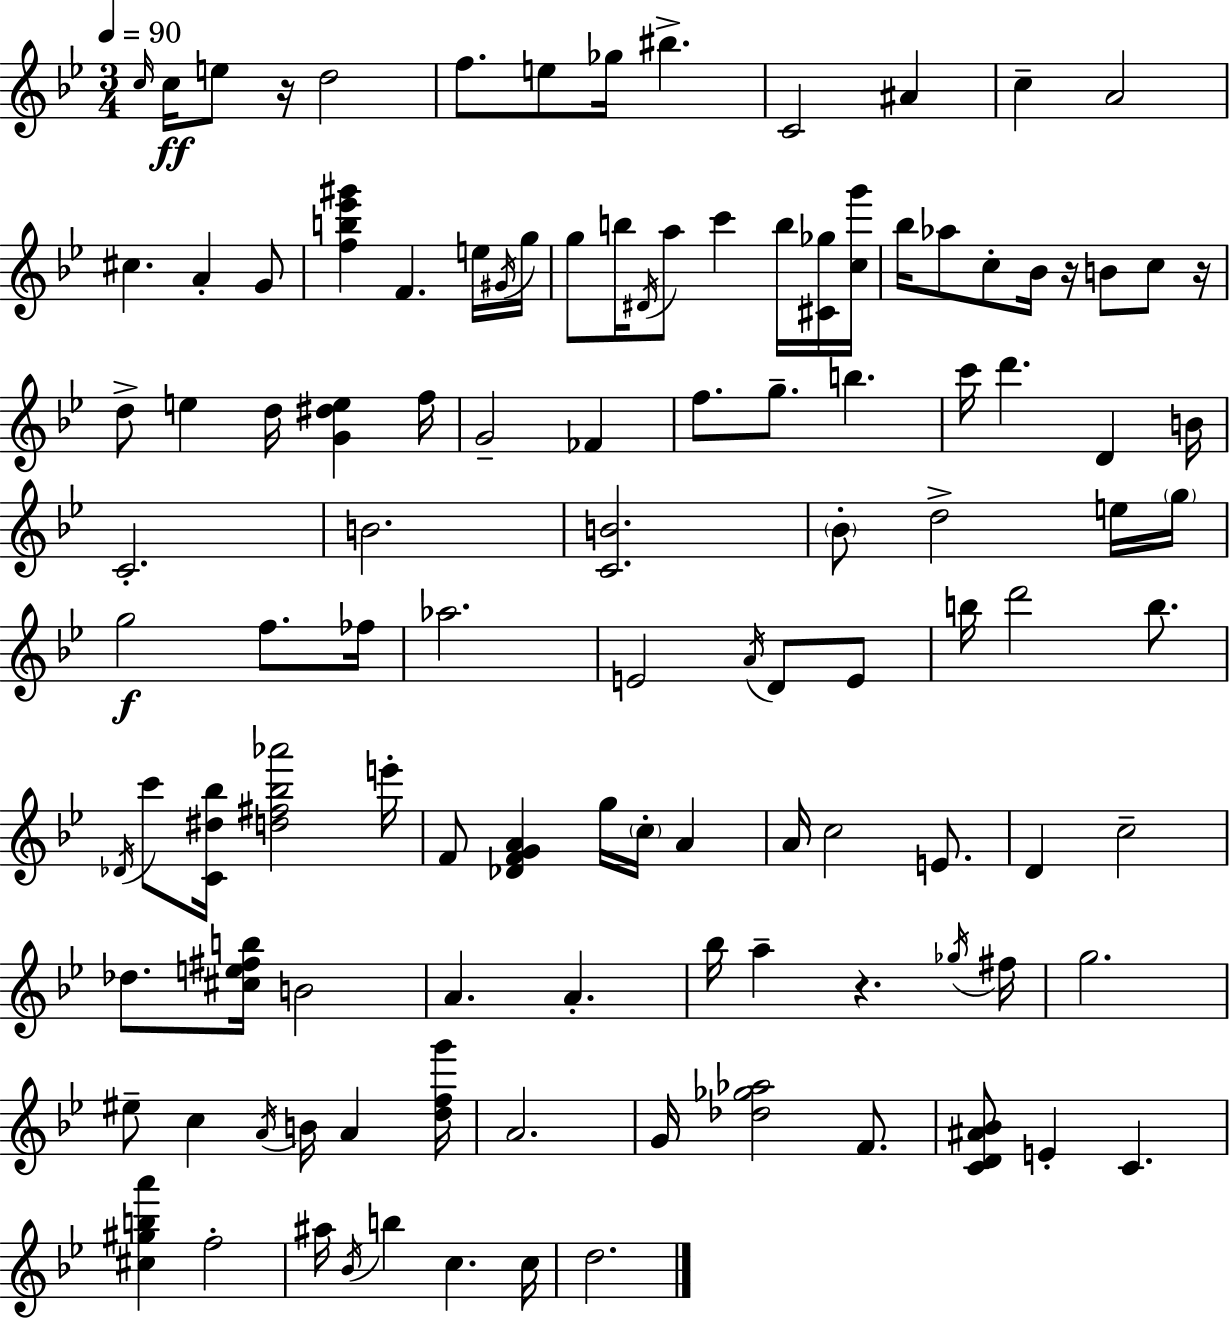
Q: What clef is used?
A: treble